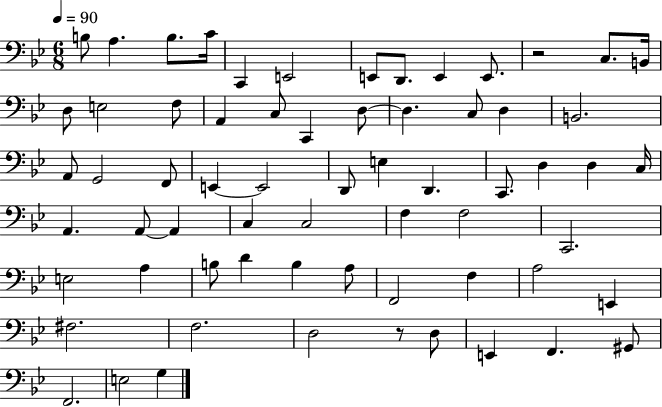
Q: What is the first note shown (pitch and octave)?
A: B3